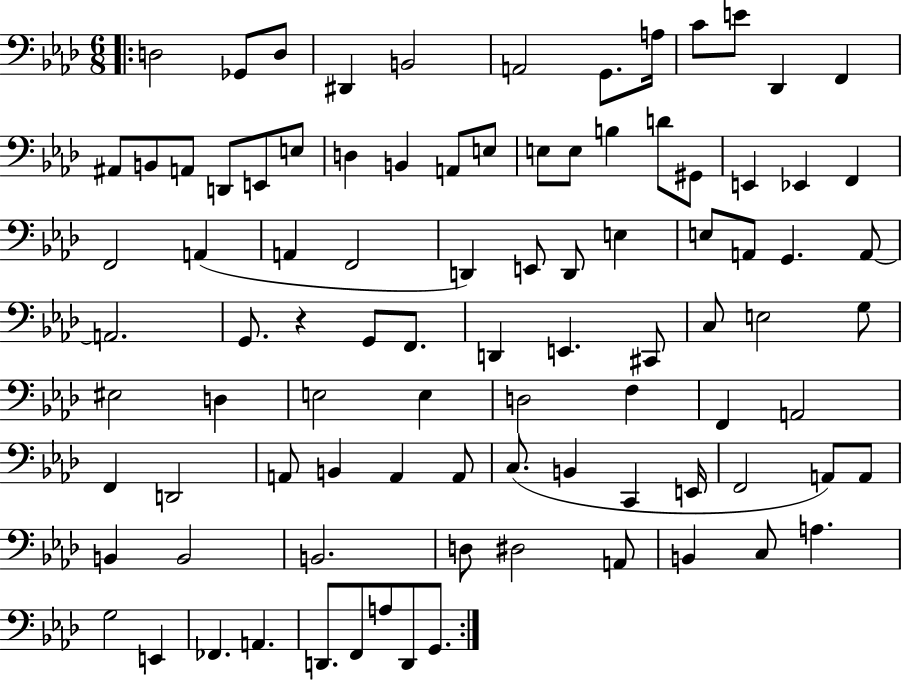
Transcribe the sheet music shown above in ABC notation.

X:1
T:
M:6/8
L:1/8
K:Ab clef=bass
|: =D,4 _G,, =D, | ^D,,2 =B,,4 | =A,,4 G,,3/2 =A,/2 | C =E D,,2 F,,2 |
^A,, =B,, =A,, =D,, =E,, =E, | =D,2 =B,,2 =A,, =E, | =E, =E, =B,2 =D ^G,, | =E,,2 _E,,2 F,,2 |
F,,4 (=A,,2 | =A,,2 F,,4 | =D,,2) =E,, =D,, =E,2 | =E, =A,, G,,3 =A,,- |
=A,,6 | G,,3/2 z2 G,, F,,3/2 | =D,,2 =E,,3 ^C,, | C, =E,4 G, |
^E,4 =D,2 | =E,4 =E,2 | =D,4 F,2 | F,,2 =A,,4 |
F,,2 =D,,4 | =A,, =B,,2 =A,,2 =A,, | (C,3/2 =B,,2 C,,2 =E,,/2 | F,,4 =A,,) =A,, |
=B,,2 =B,,4 | =B,,6 | =D, ^D,4 =A,, | =B,,2 C, =A,3 |
G,4 =E,,2 | _F,,3 =A,,3 | =D,,3/2 F,, =A, =D,, G,,3/2 :|